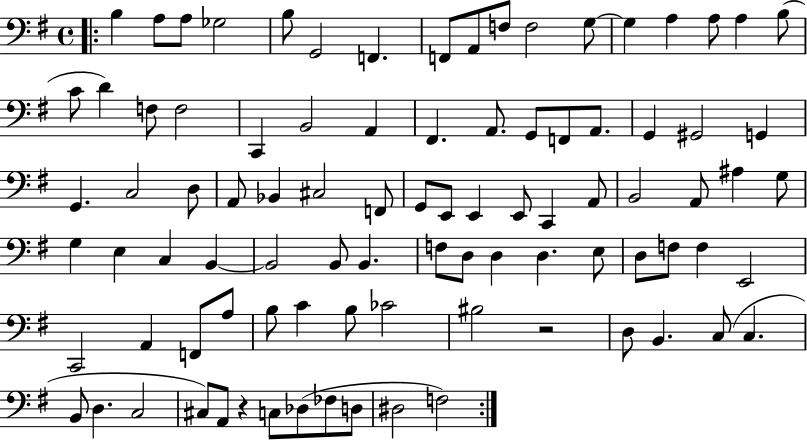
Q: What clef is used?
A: bass